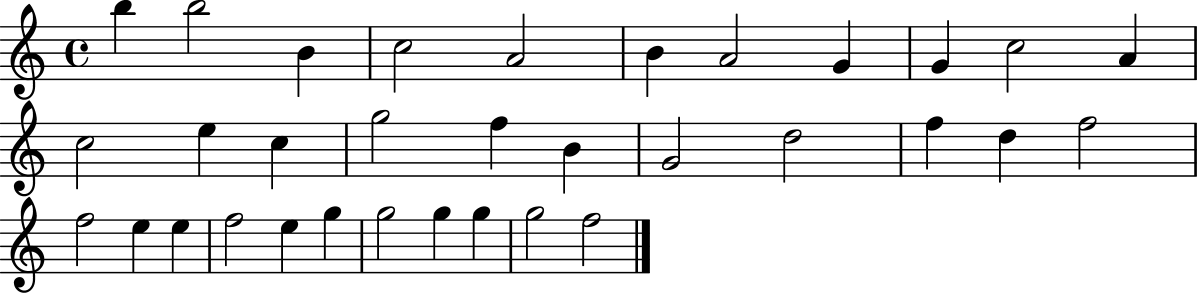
{
  \clef treble
  \time 4/4
  \defaultTimeSignature
  \key c \major
  b''4 b''2 b'4 | c''2 a'2 | b'4 a'2 g'4 | g'4 c''2 a'4 | \break c''2 e''4 c''4 | g''2 f''4 b'4 | g'2 d''2 | f''4 d''4 f''2 | \break f''2 e''4 e''4 | f''2 e''4 g''4 | g''2 g''4 g''4 | g''2 f''2 | \break \bar "|."
}